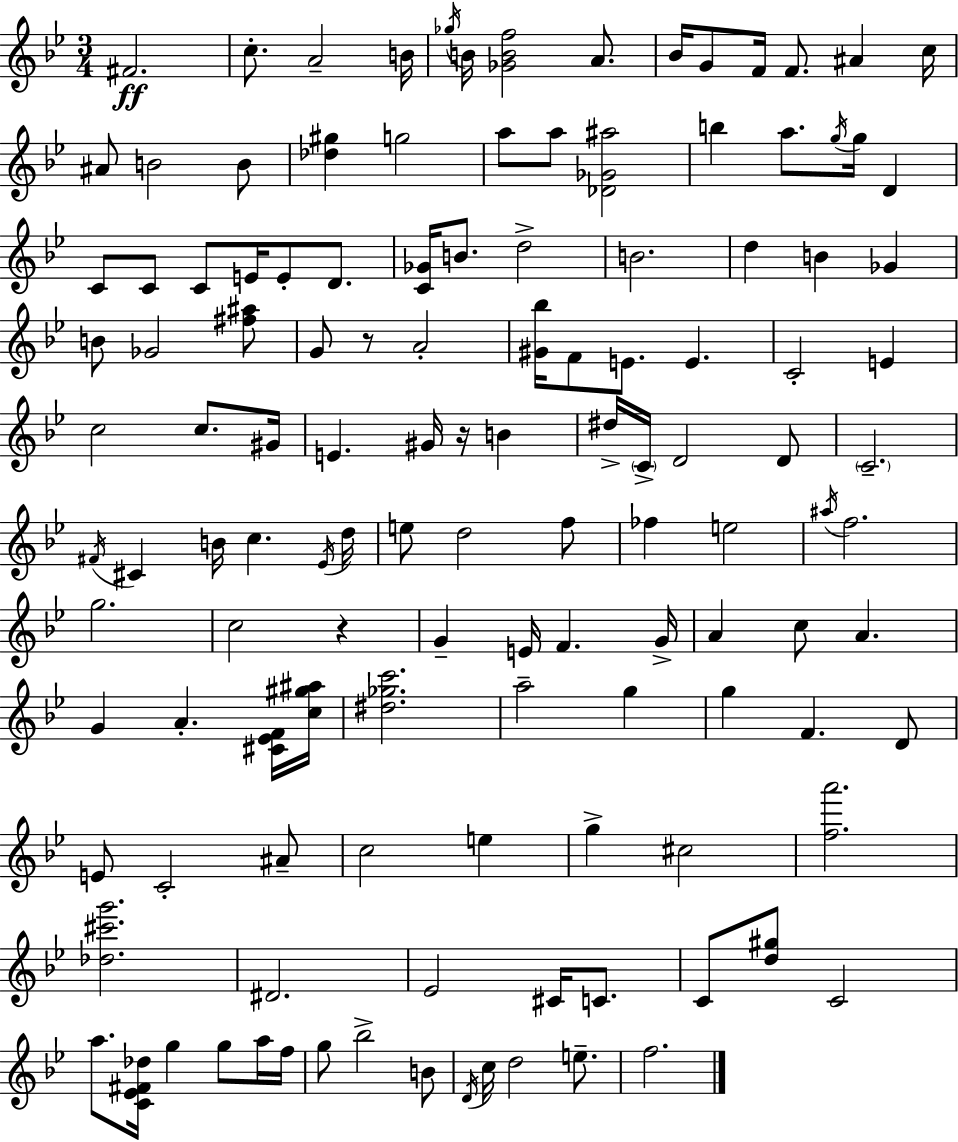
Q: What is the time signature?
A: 3/4